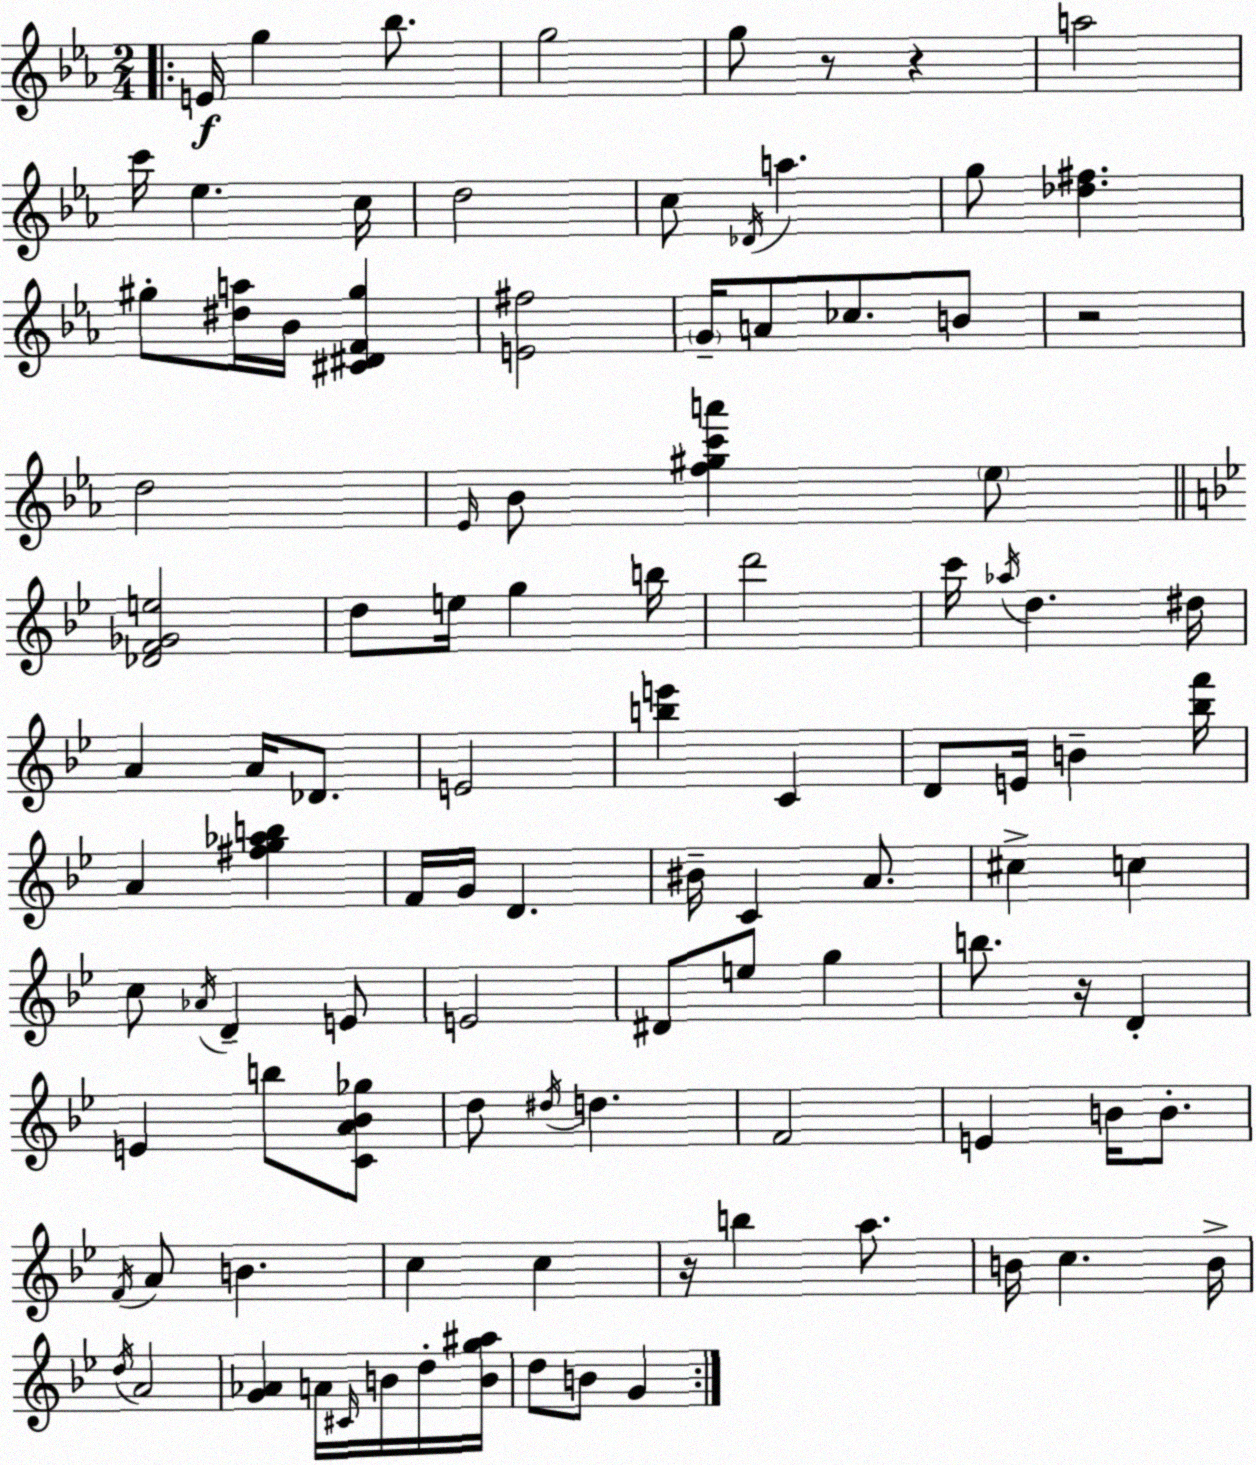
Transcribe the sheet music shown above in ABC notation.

X:1
T:
M:2/4
L:1/8
K:Cm
|: !f!=E/2 g2 b3/2 | g4 | g z z2 | =a4 |
c'/2 e3 c/2 | d4 | c {/_D/2} =a3 | g [_d^f]3 |
.^g [^d=a]/2 B/2 [^C^DF^g]2 | [=E^f]4 | !tenuto!G/2 =A _c3/2 =B | z4 |
d4 | {E/2} B [f^gc'=a']2 e ||
K:Bb
[_DF_G=e]4 | d =e/2 g2 =b/2 | d'4 | c'/2 {/_a/2} d3 ^d/2 |
A2 A/2 _D3/2 | =E4 | [=b=e']2 C2 | D =E/2 !tenuto!=B2 [_bf']/2 |
A2 [^fg_a=b]2 | F/2 G/2 D3 | !tenuto!^B/2 C2 A3/2 | !accent!^c2 =c2 |
c {/_A/2} !tenuto!D2 =E | =E4 | ^D =e g2 | =b3/2 z/2 .D2 |
=E2 =b [CA_B_g] | d {/^d/2} =d3 | F4 | =E2 =B/2 .=B3/2 |
{/F/2} A =B3 | c2 c2 | z/2 =b2 a3/2 | =B/2 c3 !accent!=B/2 |
{/d/2} A4 | [G_A]2 =A/2 {^C/2} =B/2 .d/2 [=Bg^a]/2 | d =B G2 :|